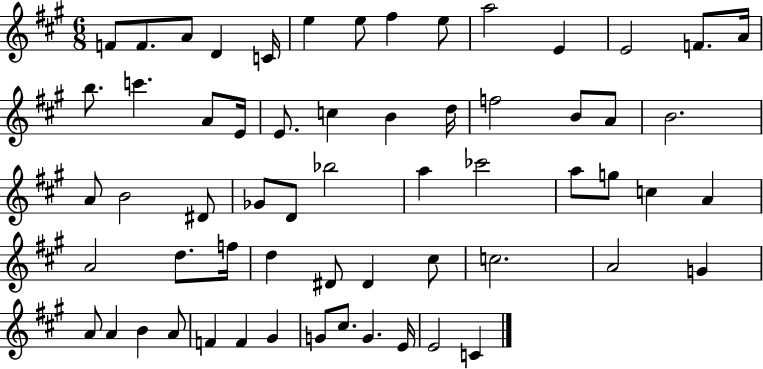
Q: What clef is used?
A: treble